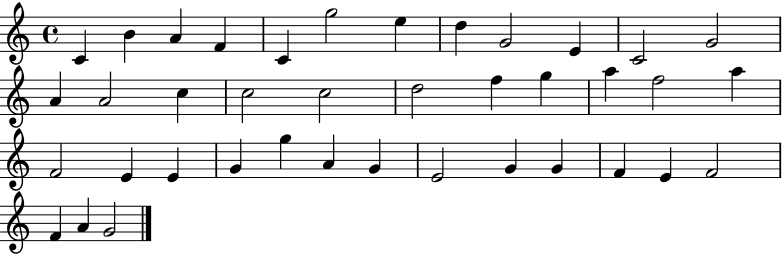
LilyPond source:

{
  \clef treble
  \time 4/4
  \defaultTimeSignature
  \key c \major
  c'4 b'4 a'4 f'4 | c'4 g''2 e''4 | d''4 g'2 e'4 | c'2 g'2 | \break a'4 a'2 c''4 | c''2 c''2 | d''2 f''4 g''4 | a''4 f''2 a''4 | \break f'2 e'4 e'4 | g'4 g''4 a'4 g'4 | e'2 g'4 g'4 | f'4 e'4 f'2 | \break f'4 a'4 g'2 | \bar "|."
}